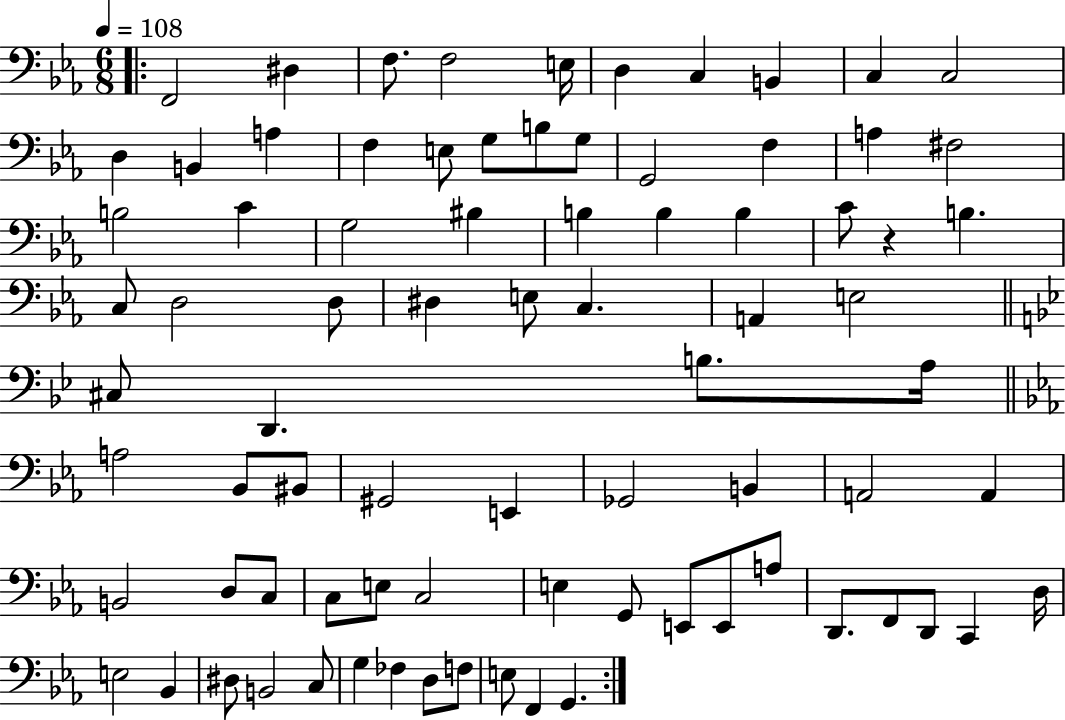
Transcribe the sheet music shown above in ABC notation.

X:1
T:
M:6/8
L:1/8
Q:1/4=108
K:Eb clef=bass
|: F,,4 ^D,2 | F,3/2 F,4 =E,/2 | D,2 C,2 =B,,2 | C,2 C,4 |
D,2 =B,,2 =A,2 | F,2 =E, G, =B, G, | G,,4 F,2 | =A,2 ^F,4 |
=B,4 C2 | G,4 ^B,2 | =B,2 =B,2 =B,2 | C z2 =B,3 |
C, D,4 D, | ^D,2 =E, C,3 | =A,,2 =E,4 ||
K:Bb clef=bass
^C, D,,3 =B,3/2 A,/2 ||
K:Cm clef=bass
=A,4 B,, ^B,, | ^G,,4 =E,,2 | _G,,4 =B,,2 | =A,,4 =A,,2 |
=B,,4 D, C, | C, =E, C,4 | =E,2 G,, =E,, =E,, =A, | D,,3/2 F,, D,, C,,2 D,/2 |
=E,4 B,,2 | ^D, =B,,4 C, | G,2 _F,2 D, =F, | =E, F,,2 G,,3 :|